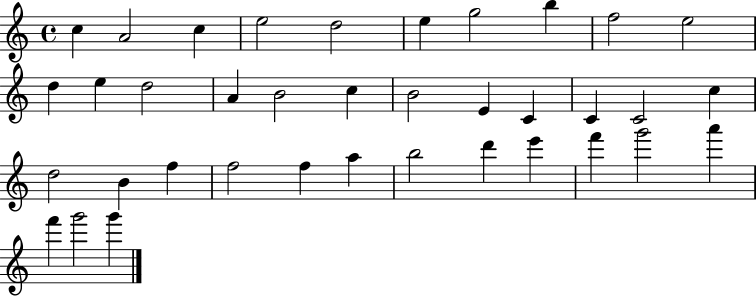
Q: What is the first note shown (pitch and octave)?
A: C5